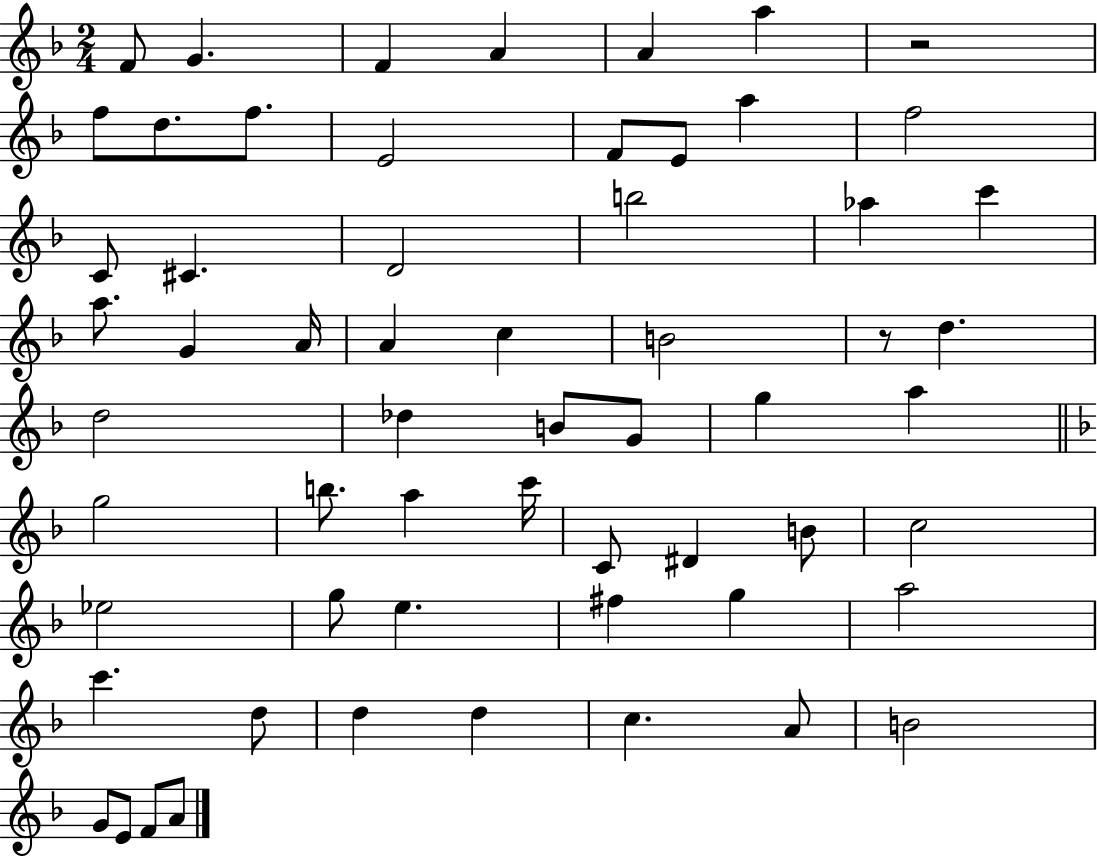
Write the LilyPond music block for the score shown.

{
  \clef treble
  \numericTimeSignature
  \time 2/4
  \key f \major
  f'8 g'4. | f'4 a'4 | a'4 a''4 | r2 | \break f''8 d''8. f''8. | e'2 | f'8 e'8 a''4 | f''2 | \break c'8 cis'4. | d'2 | b''2 | aes''4 c'''4 | \break a''8. g'4 a'16 | a'4 c''4 | b'2 | r8 d''4. | \break d''2 | des''4 b'8 g'8 | g''4 a''4 | \bar "||" \break \key f \major g''2 | b''8. a''4 c'''16 | c'8 dis'4 b'8 | c''2 | \break ees''2 | g''8 e''4. | fis''4 g''4 | a''2 | \break c'''4. d''8 | d''4 d''4 | c''4. a'8 | b'2 | \break g'8 e'8 f'8 a'8 | \bar "|."
}